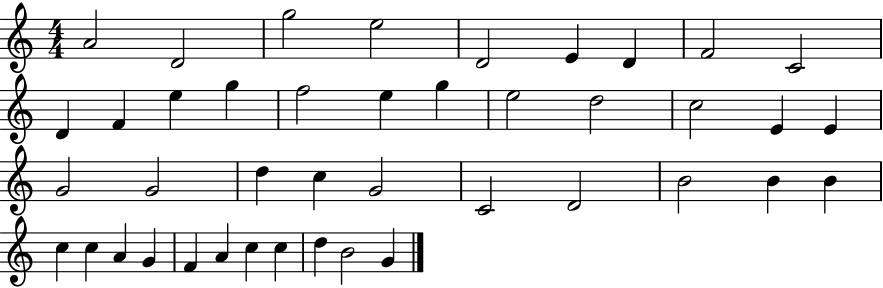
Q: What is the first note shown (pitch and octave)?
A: A4